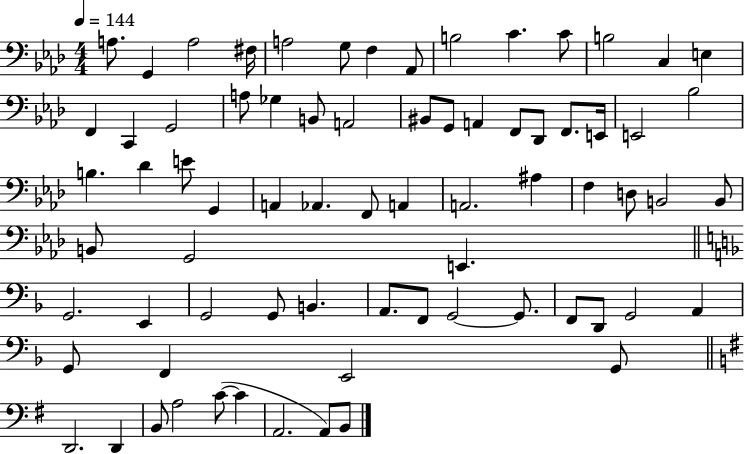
X:1
T:
M:4/4
L:1/8
Q:1/4=144
K:Ab clef=bass
=A,3/2 G,,2 =A,4 ^F,/2 | =A,4 G, F,2 _A,, | =B,4 C3 C | =B,4 C,2 =E,2 |
F,,2 C,,2 G,,4 | =A, _G,2 =B,, =A,,4 | ^B,, G,, =A,,2 F,, D,, F,,3/2 =E,,/2 | =E,,4 B,4 |
=B,3 D2 =E G,,2 | =A,,2 _A,,3 F,, =A,,2 | =A,,6 ^A,2 | F,2 =D, =B,,4 =B,, |
=B,, G,,4 =E,,3 ||
K:Dm clef=bass
G,,6 E,,2 | G,,4 G,, =B,,3 | A,,3/2 F,, G,,4- G,,3/2 | F,, D,, G,,4 A,,2 |
G,, F,,2 E,,4 G,, ||
K:Em clef=bass
D,,6 D,,2 | B,, A,4 (C- C2 | A,,6 A,,) B,, |]